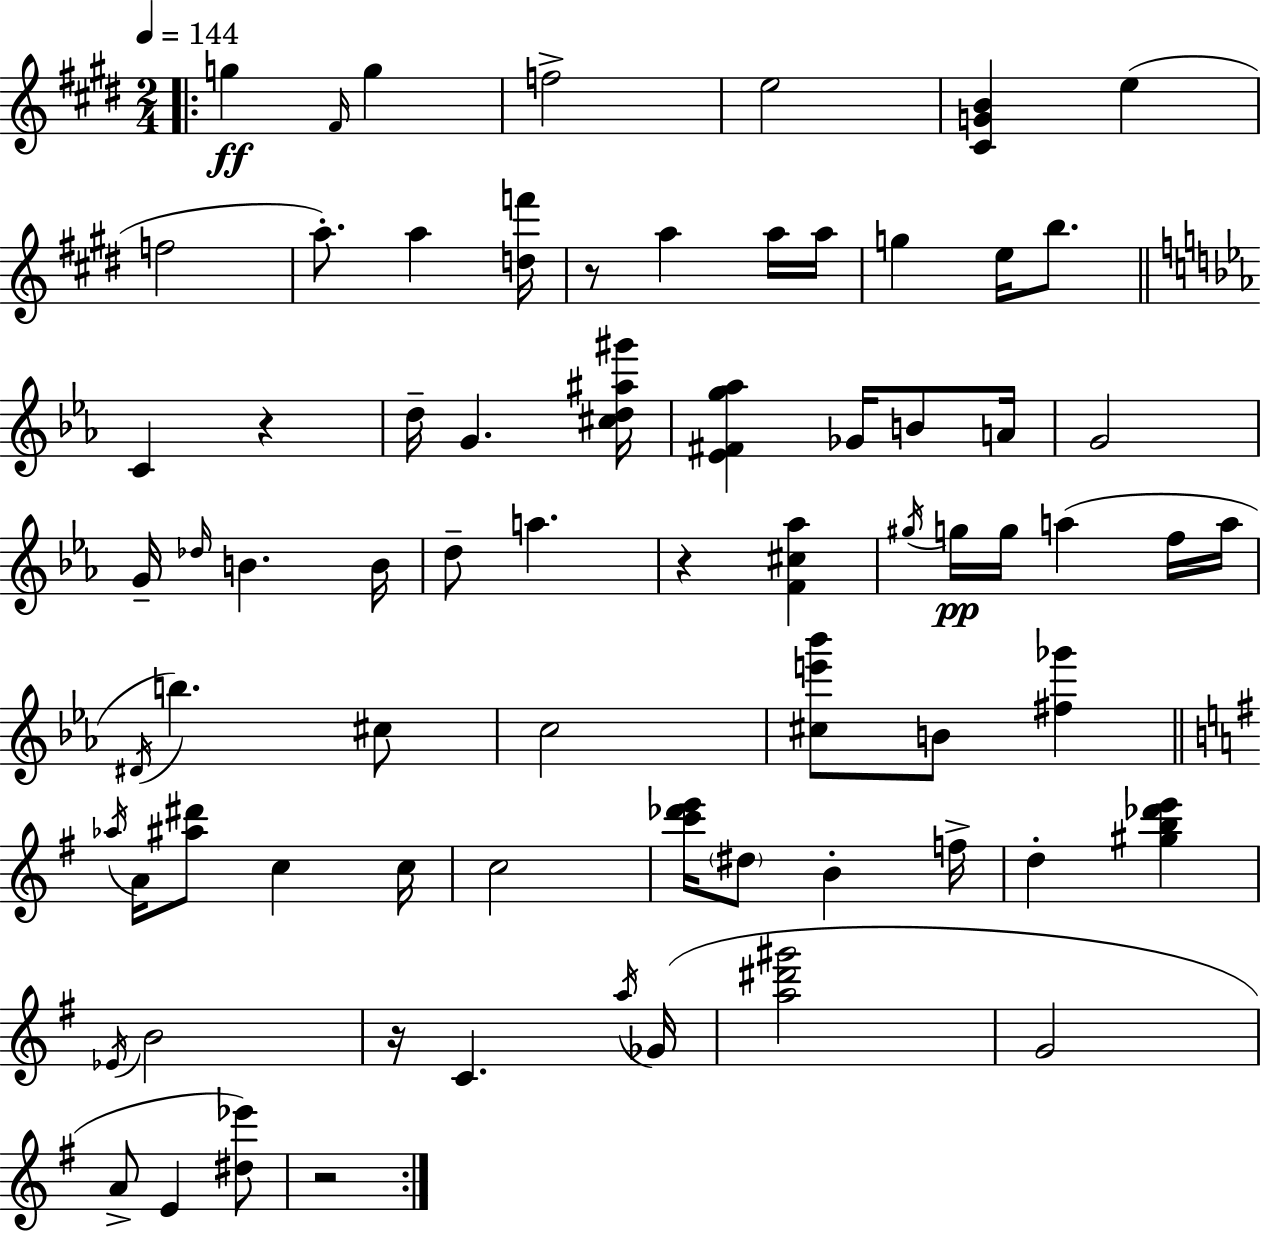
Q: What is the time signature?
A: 2/4